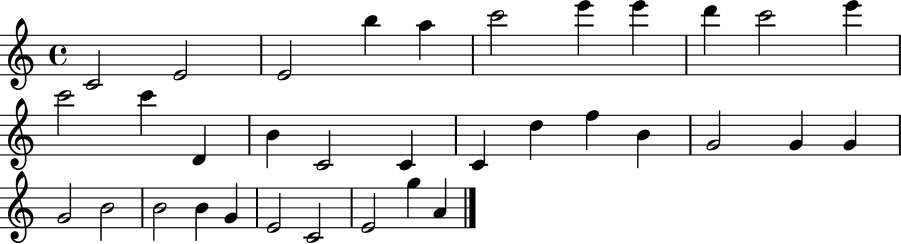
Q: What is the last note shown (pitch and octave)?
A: A4